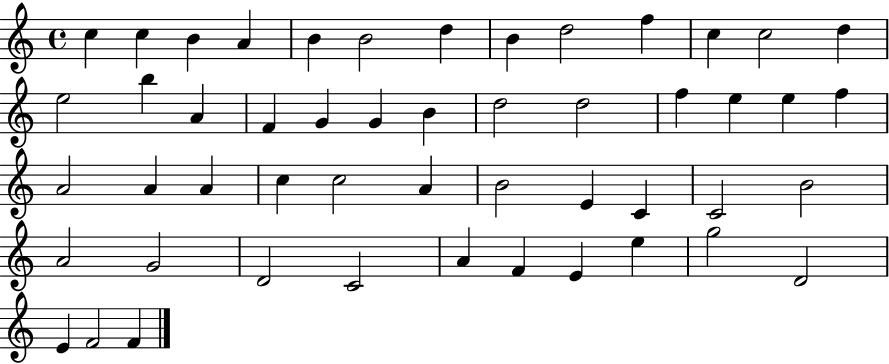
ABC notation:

X:1
T:
M:C
L:1/8
K:C
c2 c2 B2 A2 | B2 B4 d2 | B2 d4 f2 | c2 c4 d2 |
e4 b2 A2 | F2 G2 G2 B2 | d4 d4 | f2 e2 e2 f2 |
A4 A2 A2 | c2 c4 A2 | B4 E2 C2 | C4 B4 |
A4 G4 | D4 C4 | A2 F2 E2 e2 | g4 D4 |
E2 F4 F2 |]